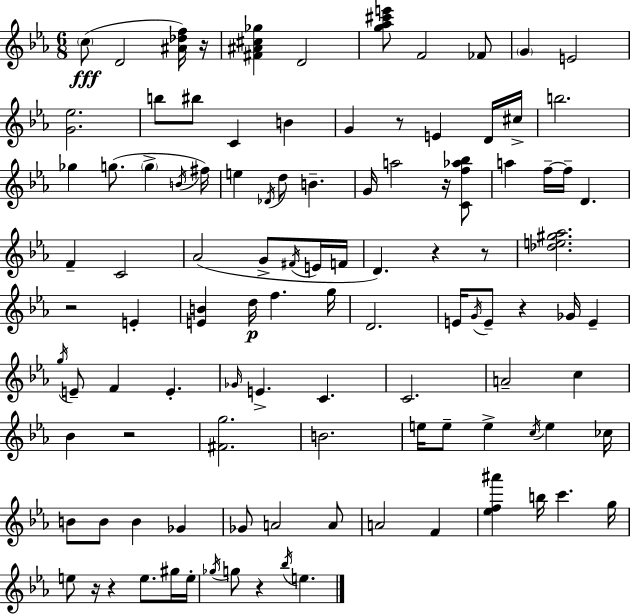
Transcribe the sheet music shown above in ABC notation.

X:1
T:
M:6/8
L:1/8
K:Eb
(!fff!c D4 [^A_df]/2) z/2 | [^F^A^c_g]2 D4 | [ga^c'=e'] F4 _F | G2 =E4 |
[Ge]6 | =b ^b C2 =B2 | G2 z =E2 D/2 !accent!^c/2 | =b6 |
_g2 (=g3/2 !accent!=g2 {/=B/2} ^f/2) | =e2 {/_D/2} =d !tenuto!=B3 | G/2 =a4 z/2 [Cf_ab] | =a2 !tenuto!f/2- !tenuto!f/2 D3 |
!tenuto!F2 C4 | (A4 !accent!G {/^F/2} =E/2 =F/2 | D3) z2 z | [_d=e^ga]6 |
z4 .=E2 | [=E=B]2 !p!d/2 f3 g/2 | D6 | =E/2 {/G/2} !tenuto!=E z2 _G/2 !tenuto!=E2 |
{/g/2} !tenuto!=E F2 .=E3 | {_G/2} !accent!=E3 C3 | C6 | !tenuto!=A4 c2 |
B2 z4 | [^Fg]6 | =B6 | =e/2 !tenuto!=e !accent!=e2 {/c/2} =e2 _c/2 |
=B =B =B2 _G2 | _G =A4 =A | =A4 F2 | [ef^a']2 =b/2 c'3 g/2 |
=e z/2 z2 =e3/2 ^g/2 .=e/2 | {/_g/2} =g z2 {/b/2} =e3 |]